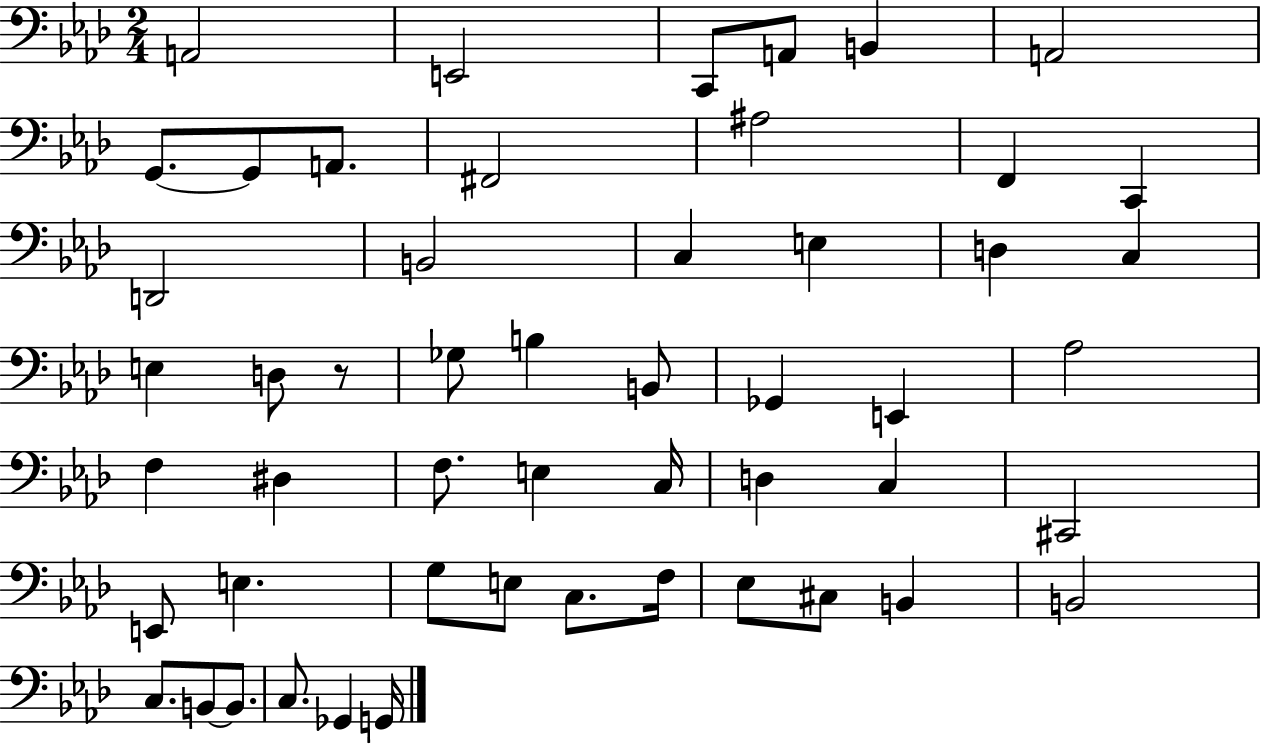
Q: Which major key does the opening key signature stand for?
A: Ab major